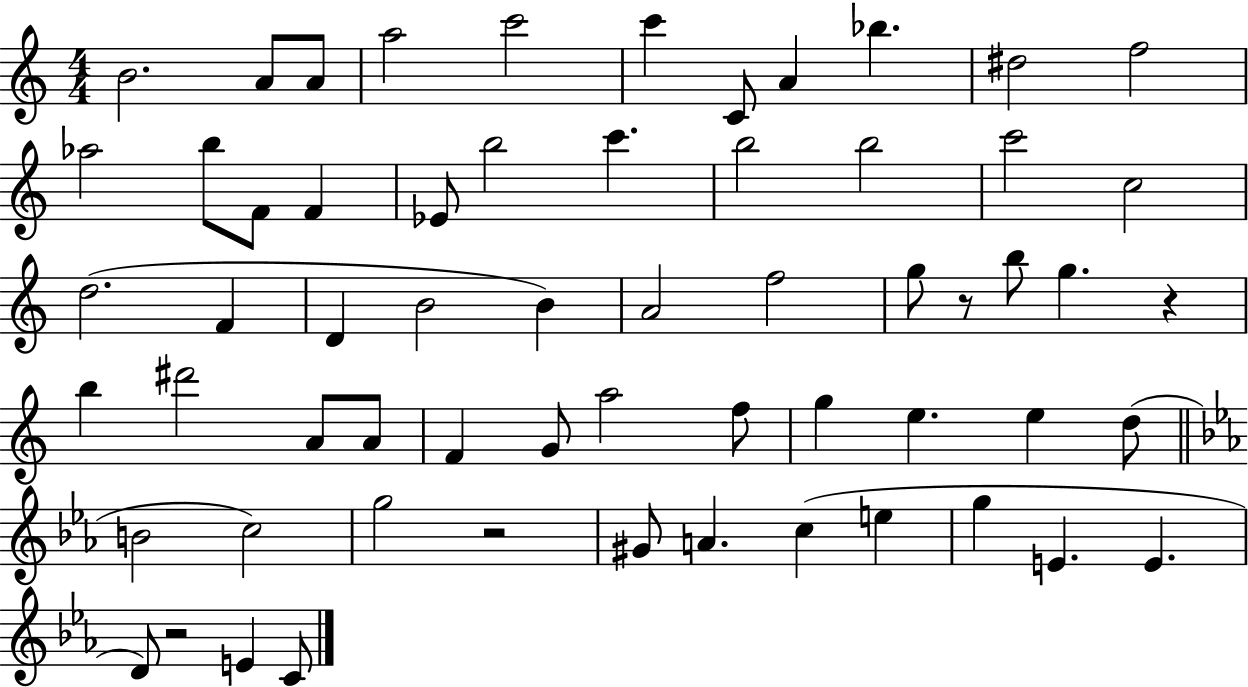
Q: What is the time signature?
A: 4/4